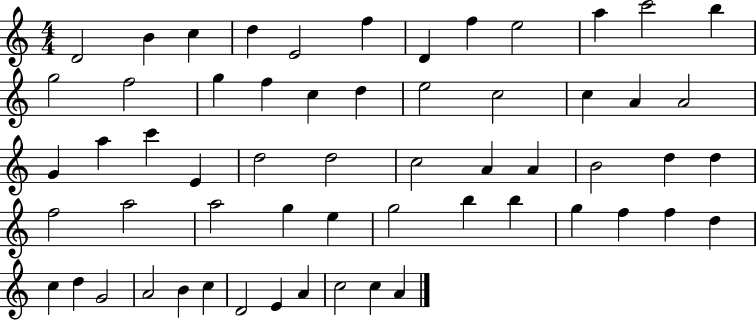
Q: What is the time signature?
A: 4/4